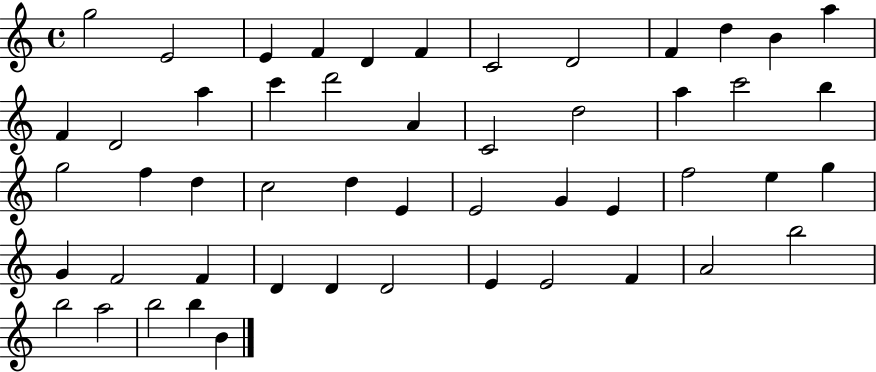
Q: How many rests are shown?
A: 0